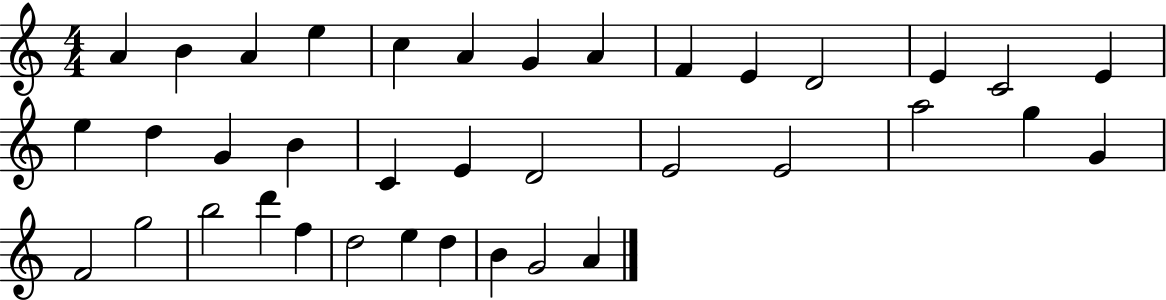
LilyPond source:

{
  \clef treble
  \numericTimeSignature
  \time 4/4
  \key c \major
  a'4 b'4 a'4 e''4 | c''4 a'4 g'4 a'4 | f'4 e'4 d'2 | e'4 c'2 e'4 | \break e''4 d''4 g'4 b'4 | c'4 e'4 d'2 | e'2 e'2 | a''2 g''4 g'4 | \break f'2 g''2 | b''2 d'''4 f''4 | d''2 e''4 d''4 | b'4 g'2 a'4 | \break \bar "|."
}